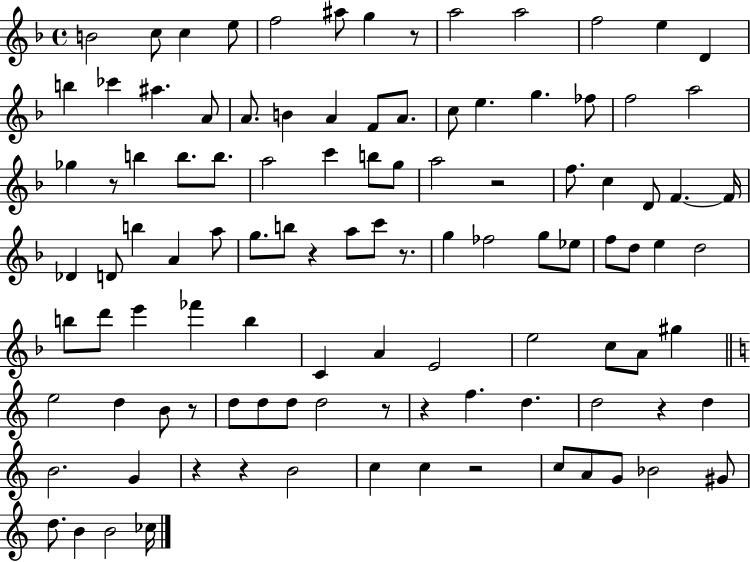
X:1
T:
M:C
L:1/8
K:F
=B4 c c2 e | f4 ^a g2 z | a4 a4 | f4 e2 D2 |
=b2 _c'2 ^a3 =A | A3/2 =B2 A2 F A3/2 | c e3 g3 _f | f4 a4 |
_g2 z =b2 =b3/2 =b3/2 | a4 c'2 =b g | a4 z4 | f3/2 c2 D F3- F/2 |
_D2 =D =b2 A2 a | g3/2 =b z2 a c' z3/2 | g2 _f4 g _e | f d e2 d4 |
=b d' e'2 _f'2 =b2 | C2 A2 E4 | e4 c A ^g2 ||
K:C
e4 d2 B z | d d d d4 z | z2 f3 d3 | d4 z2 d2 |
B6 G2 | z2 z2 B4 | c2 c2 z4 | c A G _B4 ^G |
d3/2 B2 B4 _c/2 |]